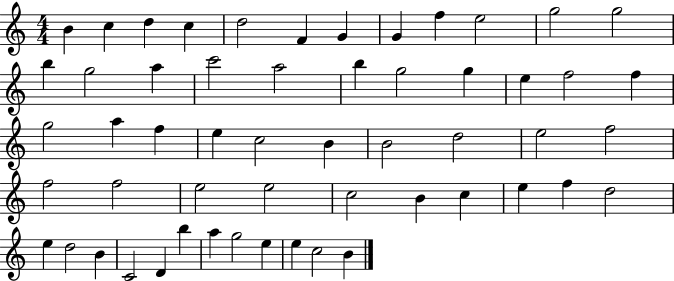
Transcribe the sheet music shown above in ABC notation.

X:1
T:
M:4/4
L:1/8
K:C
B2 c2 d2 c2 | d4 F2 G2 | G2 f2 e4 | g4 g4 |
b2 g4 a2 | c'4 a4 | b2 g4 g2 | e2 f4 f2 |
g4 a2 f2 | e2 c4 B2 | B4 d4 | e4 f4 |
f4 f4 | e4 e4 | c4 B2 c2 | e2 f2 d4 |
e2 d4 B2 | C4 D2 b2 | a2 g4 e2 | e2 c4 B2 |]